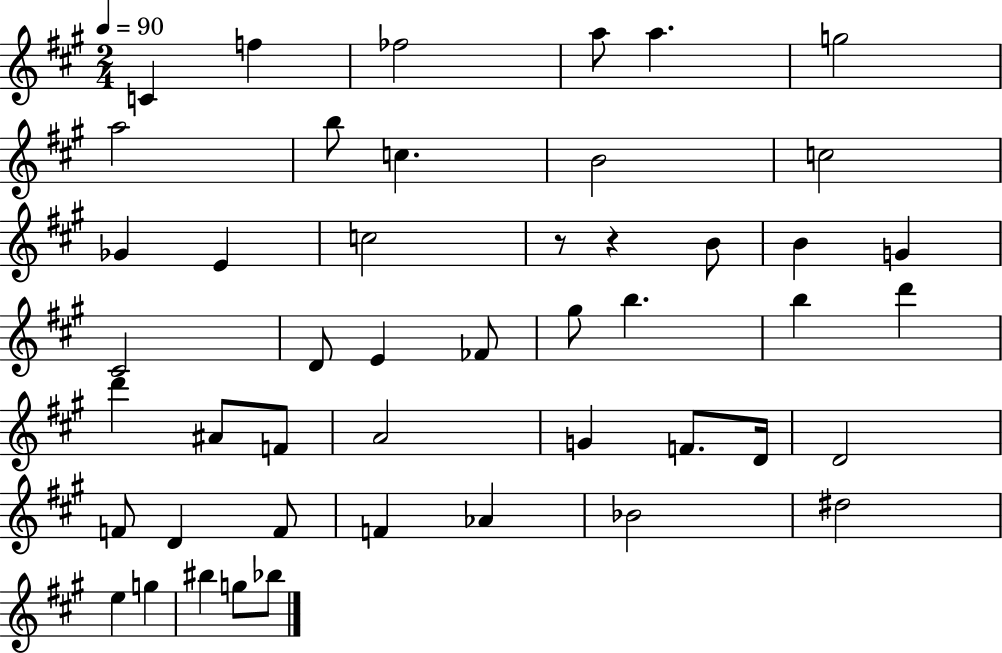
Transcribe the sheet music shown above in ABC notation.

X:1
T:
M:2/4
L:1/8
Q:1/4=90
K:A
=C2 =f2 | _f4 | a a3 | =g4 |
a4 | b =c3 | B4 | =c4 |
_G2 E2 | =c4 | z z2 B | B2 =G2 |
C4 | D E2 _F | g b3 | b2 d'2 |
d'2 ^A =F | A4 | =G2 =F3/2 D/2 | D4 |
=F D2 =F | =F2 _A2 | _B4 | ^d4 |
e2 =g2 | ^b2 =g _b |]